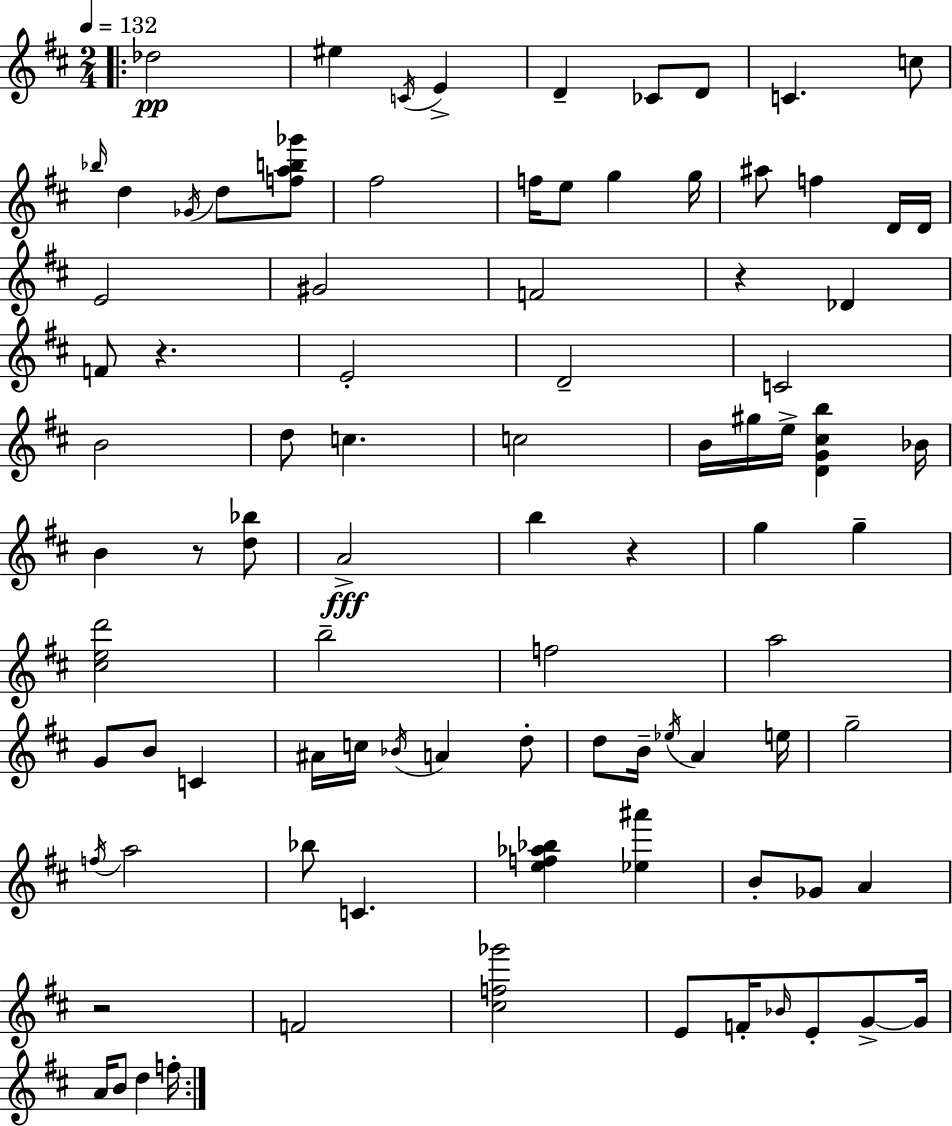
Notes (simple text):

Db5/h E#5/q {C4/s} E4/q D4/q Cb4/e D4/e C4/q. C5/e {Bb5/s} D5/q {Gb4/s} D5/e [F5,A5,B5,Gb6]/e F#5/h F5/s E5/e G5/q G5/s A#5/e F5/q D4/s D4/s E4/h G#4/h F4/h R/q Db4/q F4/e R/q. E4/h D4/h C4/h B4/h D5/e C5/q. C5/h B4/s G#5/s E5/s [D4,G4,C#5,B5]/q Bb4/s B4/q R/e [D5,Bb5]/e A4/h B5/q R/q G5/q G5/q [C#5,E5,D6]/h B5/h F5/h A5/h G4/e B4/e C4/q A#4/s C5/s {Bb4/s} A4/q D5/e D5/e B4/s {Eb5/s} A4/q E5/s G5/h {F5/s} A5/h Bb5/e C4/q. [E5,F5,Ab5,Bb5]/q [Eb5,A#6]/q B4/e Gb4/e A4/q R/h F4/h [C#5,F5,Gb6]/h E4/e F4/s {Bb4/s} E4/e G4/e G4/s A4/s B4/e D5/q F5/s